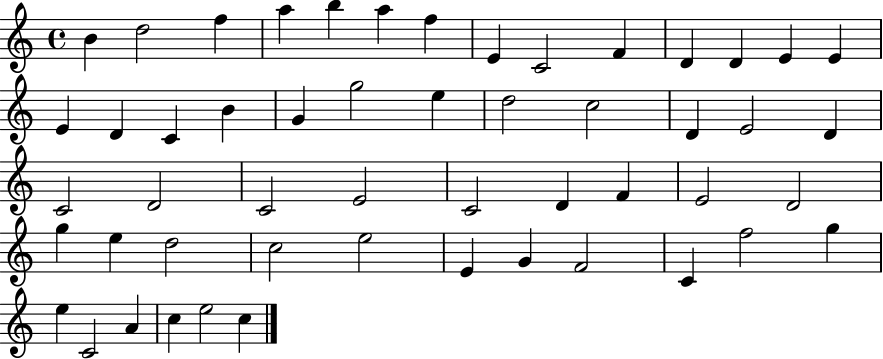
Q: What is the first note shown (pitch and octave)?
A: B4